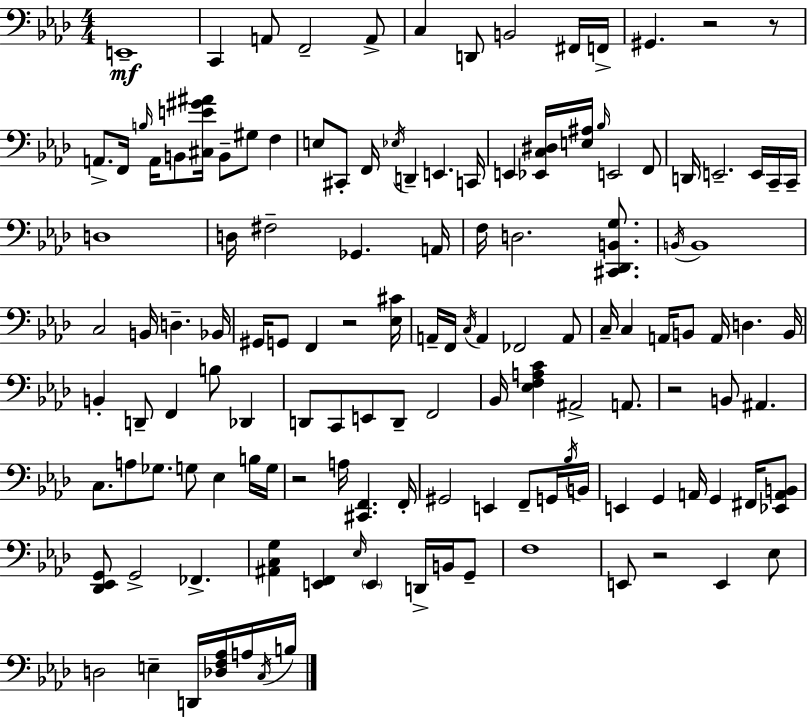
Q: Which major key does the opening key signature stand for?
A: Ab major